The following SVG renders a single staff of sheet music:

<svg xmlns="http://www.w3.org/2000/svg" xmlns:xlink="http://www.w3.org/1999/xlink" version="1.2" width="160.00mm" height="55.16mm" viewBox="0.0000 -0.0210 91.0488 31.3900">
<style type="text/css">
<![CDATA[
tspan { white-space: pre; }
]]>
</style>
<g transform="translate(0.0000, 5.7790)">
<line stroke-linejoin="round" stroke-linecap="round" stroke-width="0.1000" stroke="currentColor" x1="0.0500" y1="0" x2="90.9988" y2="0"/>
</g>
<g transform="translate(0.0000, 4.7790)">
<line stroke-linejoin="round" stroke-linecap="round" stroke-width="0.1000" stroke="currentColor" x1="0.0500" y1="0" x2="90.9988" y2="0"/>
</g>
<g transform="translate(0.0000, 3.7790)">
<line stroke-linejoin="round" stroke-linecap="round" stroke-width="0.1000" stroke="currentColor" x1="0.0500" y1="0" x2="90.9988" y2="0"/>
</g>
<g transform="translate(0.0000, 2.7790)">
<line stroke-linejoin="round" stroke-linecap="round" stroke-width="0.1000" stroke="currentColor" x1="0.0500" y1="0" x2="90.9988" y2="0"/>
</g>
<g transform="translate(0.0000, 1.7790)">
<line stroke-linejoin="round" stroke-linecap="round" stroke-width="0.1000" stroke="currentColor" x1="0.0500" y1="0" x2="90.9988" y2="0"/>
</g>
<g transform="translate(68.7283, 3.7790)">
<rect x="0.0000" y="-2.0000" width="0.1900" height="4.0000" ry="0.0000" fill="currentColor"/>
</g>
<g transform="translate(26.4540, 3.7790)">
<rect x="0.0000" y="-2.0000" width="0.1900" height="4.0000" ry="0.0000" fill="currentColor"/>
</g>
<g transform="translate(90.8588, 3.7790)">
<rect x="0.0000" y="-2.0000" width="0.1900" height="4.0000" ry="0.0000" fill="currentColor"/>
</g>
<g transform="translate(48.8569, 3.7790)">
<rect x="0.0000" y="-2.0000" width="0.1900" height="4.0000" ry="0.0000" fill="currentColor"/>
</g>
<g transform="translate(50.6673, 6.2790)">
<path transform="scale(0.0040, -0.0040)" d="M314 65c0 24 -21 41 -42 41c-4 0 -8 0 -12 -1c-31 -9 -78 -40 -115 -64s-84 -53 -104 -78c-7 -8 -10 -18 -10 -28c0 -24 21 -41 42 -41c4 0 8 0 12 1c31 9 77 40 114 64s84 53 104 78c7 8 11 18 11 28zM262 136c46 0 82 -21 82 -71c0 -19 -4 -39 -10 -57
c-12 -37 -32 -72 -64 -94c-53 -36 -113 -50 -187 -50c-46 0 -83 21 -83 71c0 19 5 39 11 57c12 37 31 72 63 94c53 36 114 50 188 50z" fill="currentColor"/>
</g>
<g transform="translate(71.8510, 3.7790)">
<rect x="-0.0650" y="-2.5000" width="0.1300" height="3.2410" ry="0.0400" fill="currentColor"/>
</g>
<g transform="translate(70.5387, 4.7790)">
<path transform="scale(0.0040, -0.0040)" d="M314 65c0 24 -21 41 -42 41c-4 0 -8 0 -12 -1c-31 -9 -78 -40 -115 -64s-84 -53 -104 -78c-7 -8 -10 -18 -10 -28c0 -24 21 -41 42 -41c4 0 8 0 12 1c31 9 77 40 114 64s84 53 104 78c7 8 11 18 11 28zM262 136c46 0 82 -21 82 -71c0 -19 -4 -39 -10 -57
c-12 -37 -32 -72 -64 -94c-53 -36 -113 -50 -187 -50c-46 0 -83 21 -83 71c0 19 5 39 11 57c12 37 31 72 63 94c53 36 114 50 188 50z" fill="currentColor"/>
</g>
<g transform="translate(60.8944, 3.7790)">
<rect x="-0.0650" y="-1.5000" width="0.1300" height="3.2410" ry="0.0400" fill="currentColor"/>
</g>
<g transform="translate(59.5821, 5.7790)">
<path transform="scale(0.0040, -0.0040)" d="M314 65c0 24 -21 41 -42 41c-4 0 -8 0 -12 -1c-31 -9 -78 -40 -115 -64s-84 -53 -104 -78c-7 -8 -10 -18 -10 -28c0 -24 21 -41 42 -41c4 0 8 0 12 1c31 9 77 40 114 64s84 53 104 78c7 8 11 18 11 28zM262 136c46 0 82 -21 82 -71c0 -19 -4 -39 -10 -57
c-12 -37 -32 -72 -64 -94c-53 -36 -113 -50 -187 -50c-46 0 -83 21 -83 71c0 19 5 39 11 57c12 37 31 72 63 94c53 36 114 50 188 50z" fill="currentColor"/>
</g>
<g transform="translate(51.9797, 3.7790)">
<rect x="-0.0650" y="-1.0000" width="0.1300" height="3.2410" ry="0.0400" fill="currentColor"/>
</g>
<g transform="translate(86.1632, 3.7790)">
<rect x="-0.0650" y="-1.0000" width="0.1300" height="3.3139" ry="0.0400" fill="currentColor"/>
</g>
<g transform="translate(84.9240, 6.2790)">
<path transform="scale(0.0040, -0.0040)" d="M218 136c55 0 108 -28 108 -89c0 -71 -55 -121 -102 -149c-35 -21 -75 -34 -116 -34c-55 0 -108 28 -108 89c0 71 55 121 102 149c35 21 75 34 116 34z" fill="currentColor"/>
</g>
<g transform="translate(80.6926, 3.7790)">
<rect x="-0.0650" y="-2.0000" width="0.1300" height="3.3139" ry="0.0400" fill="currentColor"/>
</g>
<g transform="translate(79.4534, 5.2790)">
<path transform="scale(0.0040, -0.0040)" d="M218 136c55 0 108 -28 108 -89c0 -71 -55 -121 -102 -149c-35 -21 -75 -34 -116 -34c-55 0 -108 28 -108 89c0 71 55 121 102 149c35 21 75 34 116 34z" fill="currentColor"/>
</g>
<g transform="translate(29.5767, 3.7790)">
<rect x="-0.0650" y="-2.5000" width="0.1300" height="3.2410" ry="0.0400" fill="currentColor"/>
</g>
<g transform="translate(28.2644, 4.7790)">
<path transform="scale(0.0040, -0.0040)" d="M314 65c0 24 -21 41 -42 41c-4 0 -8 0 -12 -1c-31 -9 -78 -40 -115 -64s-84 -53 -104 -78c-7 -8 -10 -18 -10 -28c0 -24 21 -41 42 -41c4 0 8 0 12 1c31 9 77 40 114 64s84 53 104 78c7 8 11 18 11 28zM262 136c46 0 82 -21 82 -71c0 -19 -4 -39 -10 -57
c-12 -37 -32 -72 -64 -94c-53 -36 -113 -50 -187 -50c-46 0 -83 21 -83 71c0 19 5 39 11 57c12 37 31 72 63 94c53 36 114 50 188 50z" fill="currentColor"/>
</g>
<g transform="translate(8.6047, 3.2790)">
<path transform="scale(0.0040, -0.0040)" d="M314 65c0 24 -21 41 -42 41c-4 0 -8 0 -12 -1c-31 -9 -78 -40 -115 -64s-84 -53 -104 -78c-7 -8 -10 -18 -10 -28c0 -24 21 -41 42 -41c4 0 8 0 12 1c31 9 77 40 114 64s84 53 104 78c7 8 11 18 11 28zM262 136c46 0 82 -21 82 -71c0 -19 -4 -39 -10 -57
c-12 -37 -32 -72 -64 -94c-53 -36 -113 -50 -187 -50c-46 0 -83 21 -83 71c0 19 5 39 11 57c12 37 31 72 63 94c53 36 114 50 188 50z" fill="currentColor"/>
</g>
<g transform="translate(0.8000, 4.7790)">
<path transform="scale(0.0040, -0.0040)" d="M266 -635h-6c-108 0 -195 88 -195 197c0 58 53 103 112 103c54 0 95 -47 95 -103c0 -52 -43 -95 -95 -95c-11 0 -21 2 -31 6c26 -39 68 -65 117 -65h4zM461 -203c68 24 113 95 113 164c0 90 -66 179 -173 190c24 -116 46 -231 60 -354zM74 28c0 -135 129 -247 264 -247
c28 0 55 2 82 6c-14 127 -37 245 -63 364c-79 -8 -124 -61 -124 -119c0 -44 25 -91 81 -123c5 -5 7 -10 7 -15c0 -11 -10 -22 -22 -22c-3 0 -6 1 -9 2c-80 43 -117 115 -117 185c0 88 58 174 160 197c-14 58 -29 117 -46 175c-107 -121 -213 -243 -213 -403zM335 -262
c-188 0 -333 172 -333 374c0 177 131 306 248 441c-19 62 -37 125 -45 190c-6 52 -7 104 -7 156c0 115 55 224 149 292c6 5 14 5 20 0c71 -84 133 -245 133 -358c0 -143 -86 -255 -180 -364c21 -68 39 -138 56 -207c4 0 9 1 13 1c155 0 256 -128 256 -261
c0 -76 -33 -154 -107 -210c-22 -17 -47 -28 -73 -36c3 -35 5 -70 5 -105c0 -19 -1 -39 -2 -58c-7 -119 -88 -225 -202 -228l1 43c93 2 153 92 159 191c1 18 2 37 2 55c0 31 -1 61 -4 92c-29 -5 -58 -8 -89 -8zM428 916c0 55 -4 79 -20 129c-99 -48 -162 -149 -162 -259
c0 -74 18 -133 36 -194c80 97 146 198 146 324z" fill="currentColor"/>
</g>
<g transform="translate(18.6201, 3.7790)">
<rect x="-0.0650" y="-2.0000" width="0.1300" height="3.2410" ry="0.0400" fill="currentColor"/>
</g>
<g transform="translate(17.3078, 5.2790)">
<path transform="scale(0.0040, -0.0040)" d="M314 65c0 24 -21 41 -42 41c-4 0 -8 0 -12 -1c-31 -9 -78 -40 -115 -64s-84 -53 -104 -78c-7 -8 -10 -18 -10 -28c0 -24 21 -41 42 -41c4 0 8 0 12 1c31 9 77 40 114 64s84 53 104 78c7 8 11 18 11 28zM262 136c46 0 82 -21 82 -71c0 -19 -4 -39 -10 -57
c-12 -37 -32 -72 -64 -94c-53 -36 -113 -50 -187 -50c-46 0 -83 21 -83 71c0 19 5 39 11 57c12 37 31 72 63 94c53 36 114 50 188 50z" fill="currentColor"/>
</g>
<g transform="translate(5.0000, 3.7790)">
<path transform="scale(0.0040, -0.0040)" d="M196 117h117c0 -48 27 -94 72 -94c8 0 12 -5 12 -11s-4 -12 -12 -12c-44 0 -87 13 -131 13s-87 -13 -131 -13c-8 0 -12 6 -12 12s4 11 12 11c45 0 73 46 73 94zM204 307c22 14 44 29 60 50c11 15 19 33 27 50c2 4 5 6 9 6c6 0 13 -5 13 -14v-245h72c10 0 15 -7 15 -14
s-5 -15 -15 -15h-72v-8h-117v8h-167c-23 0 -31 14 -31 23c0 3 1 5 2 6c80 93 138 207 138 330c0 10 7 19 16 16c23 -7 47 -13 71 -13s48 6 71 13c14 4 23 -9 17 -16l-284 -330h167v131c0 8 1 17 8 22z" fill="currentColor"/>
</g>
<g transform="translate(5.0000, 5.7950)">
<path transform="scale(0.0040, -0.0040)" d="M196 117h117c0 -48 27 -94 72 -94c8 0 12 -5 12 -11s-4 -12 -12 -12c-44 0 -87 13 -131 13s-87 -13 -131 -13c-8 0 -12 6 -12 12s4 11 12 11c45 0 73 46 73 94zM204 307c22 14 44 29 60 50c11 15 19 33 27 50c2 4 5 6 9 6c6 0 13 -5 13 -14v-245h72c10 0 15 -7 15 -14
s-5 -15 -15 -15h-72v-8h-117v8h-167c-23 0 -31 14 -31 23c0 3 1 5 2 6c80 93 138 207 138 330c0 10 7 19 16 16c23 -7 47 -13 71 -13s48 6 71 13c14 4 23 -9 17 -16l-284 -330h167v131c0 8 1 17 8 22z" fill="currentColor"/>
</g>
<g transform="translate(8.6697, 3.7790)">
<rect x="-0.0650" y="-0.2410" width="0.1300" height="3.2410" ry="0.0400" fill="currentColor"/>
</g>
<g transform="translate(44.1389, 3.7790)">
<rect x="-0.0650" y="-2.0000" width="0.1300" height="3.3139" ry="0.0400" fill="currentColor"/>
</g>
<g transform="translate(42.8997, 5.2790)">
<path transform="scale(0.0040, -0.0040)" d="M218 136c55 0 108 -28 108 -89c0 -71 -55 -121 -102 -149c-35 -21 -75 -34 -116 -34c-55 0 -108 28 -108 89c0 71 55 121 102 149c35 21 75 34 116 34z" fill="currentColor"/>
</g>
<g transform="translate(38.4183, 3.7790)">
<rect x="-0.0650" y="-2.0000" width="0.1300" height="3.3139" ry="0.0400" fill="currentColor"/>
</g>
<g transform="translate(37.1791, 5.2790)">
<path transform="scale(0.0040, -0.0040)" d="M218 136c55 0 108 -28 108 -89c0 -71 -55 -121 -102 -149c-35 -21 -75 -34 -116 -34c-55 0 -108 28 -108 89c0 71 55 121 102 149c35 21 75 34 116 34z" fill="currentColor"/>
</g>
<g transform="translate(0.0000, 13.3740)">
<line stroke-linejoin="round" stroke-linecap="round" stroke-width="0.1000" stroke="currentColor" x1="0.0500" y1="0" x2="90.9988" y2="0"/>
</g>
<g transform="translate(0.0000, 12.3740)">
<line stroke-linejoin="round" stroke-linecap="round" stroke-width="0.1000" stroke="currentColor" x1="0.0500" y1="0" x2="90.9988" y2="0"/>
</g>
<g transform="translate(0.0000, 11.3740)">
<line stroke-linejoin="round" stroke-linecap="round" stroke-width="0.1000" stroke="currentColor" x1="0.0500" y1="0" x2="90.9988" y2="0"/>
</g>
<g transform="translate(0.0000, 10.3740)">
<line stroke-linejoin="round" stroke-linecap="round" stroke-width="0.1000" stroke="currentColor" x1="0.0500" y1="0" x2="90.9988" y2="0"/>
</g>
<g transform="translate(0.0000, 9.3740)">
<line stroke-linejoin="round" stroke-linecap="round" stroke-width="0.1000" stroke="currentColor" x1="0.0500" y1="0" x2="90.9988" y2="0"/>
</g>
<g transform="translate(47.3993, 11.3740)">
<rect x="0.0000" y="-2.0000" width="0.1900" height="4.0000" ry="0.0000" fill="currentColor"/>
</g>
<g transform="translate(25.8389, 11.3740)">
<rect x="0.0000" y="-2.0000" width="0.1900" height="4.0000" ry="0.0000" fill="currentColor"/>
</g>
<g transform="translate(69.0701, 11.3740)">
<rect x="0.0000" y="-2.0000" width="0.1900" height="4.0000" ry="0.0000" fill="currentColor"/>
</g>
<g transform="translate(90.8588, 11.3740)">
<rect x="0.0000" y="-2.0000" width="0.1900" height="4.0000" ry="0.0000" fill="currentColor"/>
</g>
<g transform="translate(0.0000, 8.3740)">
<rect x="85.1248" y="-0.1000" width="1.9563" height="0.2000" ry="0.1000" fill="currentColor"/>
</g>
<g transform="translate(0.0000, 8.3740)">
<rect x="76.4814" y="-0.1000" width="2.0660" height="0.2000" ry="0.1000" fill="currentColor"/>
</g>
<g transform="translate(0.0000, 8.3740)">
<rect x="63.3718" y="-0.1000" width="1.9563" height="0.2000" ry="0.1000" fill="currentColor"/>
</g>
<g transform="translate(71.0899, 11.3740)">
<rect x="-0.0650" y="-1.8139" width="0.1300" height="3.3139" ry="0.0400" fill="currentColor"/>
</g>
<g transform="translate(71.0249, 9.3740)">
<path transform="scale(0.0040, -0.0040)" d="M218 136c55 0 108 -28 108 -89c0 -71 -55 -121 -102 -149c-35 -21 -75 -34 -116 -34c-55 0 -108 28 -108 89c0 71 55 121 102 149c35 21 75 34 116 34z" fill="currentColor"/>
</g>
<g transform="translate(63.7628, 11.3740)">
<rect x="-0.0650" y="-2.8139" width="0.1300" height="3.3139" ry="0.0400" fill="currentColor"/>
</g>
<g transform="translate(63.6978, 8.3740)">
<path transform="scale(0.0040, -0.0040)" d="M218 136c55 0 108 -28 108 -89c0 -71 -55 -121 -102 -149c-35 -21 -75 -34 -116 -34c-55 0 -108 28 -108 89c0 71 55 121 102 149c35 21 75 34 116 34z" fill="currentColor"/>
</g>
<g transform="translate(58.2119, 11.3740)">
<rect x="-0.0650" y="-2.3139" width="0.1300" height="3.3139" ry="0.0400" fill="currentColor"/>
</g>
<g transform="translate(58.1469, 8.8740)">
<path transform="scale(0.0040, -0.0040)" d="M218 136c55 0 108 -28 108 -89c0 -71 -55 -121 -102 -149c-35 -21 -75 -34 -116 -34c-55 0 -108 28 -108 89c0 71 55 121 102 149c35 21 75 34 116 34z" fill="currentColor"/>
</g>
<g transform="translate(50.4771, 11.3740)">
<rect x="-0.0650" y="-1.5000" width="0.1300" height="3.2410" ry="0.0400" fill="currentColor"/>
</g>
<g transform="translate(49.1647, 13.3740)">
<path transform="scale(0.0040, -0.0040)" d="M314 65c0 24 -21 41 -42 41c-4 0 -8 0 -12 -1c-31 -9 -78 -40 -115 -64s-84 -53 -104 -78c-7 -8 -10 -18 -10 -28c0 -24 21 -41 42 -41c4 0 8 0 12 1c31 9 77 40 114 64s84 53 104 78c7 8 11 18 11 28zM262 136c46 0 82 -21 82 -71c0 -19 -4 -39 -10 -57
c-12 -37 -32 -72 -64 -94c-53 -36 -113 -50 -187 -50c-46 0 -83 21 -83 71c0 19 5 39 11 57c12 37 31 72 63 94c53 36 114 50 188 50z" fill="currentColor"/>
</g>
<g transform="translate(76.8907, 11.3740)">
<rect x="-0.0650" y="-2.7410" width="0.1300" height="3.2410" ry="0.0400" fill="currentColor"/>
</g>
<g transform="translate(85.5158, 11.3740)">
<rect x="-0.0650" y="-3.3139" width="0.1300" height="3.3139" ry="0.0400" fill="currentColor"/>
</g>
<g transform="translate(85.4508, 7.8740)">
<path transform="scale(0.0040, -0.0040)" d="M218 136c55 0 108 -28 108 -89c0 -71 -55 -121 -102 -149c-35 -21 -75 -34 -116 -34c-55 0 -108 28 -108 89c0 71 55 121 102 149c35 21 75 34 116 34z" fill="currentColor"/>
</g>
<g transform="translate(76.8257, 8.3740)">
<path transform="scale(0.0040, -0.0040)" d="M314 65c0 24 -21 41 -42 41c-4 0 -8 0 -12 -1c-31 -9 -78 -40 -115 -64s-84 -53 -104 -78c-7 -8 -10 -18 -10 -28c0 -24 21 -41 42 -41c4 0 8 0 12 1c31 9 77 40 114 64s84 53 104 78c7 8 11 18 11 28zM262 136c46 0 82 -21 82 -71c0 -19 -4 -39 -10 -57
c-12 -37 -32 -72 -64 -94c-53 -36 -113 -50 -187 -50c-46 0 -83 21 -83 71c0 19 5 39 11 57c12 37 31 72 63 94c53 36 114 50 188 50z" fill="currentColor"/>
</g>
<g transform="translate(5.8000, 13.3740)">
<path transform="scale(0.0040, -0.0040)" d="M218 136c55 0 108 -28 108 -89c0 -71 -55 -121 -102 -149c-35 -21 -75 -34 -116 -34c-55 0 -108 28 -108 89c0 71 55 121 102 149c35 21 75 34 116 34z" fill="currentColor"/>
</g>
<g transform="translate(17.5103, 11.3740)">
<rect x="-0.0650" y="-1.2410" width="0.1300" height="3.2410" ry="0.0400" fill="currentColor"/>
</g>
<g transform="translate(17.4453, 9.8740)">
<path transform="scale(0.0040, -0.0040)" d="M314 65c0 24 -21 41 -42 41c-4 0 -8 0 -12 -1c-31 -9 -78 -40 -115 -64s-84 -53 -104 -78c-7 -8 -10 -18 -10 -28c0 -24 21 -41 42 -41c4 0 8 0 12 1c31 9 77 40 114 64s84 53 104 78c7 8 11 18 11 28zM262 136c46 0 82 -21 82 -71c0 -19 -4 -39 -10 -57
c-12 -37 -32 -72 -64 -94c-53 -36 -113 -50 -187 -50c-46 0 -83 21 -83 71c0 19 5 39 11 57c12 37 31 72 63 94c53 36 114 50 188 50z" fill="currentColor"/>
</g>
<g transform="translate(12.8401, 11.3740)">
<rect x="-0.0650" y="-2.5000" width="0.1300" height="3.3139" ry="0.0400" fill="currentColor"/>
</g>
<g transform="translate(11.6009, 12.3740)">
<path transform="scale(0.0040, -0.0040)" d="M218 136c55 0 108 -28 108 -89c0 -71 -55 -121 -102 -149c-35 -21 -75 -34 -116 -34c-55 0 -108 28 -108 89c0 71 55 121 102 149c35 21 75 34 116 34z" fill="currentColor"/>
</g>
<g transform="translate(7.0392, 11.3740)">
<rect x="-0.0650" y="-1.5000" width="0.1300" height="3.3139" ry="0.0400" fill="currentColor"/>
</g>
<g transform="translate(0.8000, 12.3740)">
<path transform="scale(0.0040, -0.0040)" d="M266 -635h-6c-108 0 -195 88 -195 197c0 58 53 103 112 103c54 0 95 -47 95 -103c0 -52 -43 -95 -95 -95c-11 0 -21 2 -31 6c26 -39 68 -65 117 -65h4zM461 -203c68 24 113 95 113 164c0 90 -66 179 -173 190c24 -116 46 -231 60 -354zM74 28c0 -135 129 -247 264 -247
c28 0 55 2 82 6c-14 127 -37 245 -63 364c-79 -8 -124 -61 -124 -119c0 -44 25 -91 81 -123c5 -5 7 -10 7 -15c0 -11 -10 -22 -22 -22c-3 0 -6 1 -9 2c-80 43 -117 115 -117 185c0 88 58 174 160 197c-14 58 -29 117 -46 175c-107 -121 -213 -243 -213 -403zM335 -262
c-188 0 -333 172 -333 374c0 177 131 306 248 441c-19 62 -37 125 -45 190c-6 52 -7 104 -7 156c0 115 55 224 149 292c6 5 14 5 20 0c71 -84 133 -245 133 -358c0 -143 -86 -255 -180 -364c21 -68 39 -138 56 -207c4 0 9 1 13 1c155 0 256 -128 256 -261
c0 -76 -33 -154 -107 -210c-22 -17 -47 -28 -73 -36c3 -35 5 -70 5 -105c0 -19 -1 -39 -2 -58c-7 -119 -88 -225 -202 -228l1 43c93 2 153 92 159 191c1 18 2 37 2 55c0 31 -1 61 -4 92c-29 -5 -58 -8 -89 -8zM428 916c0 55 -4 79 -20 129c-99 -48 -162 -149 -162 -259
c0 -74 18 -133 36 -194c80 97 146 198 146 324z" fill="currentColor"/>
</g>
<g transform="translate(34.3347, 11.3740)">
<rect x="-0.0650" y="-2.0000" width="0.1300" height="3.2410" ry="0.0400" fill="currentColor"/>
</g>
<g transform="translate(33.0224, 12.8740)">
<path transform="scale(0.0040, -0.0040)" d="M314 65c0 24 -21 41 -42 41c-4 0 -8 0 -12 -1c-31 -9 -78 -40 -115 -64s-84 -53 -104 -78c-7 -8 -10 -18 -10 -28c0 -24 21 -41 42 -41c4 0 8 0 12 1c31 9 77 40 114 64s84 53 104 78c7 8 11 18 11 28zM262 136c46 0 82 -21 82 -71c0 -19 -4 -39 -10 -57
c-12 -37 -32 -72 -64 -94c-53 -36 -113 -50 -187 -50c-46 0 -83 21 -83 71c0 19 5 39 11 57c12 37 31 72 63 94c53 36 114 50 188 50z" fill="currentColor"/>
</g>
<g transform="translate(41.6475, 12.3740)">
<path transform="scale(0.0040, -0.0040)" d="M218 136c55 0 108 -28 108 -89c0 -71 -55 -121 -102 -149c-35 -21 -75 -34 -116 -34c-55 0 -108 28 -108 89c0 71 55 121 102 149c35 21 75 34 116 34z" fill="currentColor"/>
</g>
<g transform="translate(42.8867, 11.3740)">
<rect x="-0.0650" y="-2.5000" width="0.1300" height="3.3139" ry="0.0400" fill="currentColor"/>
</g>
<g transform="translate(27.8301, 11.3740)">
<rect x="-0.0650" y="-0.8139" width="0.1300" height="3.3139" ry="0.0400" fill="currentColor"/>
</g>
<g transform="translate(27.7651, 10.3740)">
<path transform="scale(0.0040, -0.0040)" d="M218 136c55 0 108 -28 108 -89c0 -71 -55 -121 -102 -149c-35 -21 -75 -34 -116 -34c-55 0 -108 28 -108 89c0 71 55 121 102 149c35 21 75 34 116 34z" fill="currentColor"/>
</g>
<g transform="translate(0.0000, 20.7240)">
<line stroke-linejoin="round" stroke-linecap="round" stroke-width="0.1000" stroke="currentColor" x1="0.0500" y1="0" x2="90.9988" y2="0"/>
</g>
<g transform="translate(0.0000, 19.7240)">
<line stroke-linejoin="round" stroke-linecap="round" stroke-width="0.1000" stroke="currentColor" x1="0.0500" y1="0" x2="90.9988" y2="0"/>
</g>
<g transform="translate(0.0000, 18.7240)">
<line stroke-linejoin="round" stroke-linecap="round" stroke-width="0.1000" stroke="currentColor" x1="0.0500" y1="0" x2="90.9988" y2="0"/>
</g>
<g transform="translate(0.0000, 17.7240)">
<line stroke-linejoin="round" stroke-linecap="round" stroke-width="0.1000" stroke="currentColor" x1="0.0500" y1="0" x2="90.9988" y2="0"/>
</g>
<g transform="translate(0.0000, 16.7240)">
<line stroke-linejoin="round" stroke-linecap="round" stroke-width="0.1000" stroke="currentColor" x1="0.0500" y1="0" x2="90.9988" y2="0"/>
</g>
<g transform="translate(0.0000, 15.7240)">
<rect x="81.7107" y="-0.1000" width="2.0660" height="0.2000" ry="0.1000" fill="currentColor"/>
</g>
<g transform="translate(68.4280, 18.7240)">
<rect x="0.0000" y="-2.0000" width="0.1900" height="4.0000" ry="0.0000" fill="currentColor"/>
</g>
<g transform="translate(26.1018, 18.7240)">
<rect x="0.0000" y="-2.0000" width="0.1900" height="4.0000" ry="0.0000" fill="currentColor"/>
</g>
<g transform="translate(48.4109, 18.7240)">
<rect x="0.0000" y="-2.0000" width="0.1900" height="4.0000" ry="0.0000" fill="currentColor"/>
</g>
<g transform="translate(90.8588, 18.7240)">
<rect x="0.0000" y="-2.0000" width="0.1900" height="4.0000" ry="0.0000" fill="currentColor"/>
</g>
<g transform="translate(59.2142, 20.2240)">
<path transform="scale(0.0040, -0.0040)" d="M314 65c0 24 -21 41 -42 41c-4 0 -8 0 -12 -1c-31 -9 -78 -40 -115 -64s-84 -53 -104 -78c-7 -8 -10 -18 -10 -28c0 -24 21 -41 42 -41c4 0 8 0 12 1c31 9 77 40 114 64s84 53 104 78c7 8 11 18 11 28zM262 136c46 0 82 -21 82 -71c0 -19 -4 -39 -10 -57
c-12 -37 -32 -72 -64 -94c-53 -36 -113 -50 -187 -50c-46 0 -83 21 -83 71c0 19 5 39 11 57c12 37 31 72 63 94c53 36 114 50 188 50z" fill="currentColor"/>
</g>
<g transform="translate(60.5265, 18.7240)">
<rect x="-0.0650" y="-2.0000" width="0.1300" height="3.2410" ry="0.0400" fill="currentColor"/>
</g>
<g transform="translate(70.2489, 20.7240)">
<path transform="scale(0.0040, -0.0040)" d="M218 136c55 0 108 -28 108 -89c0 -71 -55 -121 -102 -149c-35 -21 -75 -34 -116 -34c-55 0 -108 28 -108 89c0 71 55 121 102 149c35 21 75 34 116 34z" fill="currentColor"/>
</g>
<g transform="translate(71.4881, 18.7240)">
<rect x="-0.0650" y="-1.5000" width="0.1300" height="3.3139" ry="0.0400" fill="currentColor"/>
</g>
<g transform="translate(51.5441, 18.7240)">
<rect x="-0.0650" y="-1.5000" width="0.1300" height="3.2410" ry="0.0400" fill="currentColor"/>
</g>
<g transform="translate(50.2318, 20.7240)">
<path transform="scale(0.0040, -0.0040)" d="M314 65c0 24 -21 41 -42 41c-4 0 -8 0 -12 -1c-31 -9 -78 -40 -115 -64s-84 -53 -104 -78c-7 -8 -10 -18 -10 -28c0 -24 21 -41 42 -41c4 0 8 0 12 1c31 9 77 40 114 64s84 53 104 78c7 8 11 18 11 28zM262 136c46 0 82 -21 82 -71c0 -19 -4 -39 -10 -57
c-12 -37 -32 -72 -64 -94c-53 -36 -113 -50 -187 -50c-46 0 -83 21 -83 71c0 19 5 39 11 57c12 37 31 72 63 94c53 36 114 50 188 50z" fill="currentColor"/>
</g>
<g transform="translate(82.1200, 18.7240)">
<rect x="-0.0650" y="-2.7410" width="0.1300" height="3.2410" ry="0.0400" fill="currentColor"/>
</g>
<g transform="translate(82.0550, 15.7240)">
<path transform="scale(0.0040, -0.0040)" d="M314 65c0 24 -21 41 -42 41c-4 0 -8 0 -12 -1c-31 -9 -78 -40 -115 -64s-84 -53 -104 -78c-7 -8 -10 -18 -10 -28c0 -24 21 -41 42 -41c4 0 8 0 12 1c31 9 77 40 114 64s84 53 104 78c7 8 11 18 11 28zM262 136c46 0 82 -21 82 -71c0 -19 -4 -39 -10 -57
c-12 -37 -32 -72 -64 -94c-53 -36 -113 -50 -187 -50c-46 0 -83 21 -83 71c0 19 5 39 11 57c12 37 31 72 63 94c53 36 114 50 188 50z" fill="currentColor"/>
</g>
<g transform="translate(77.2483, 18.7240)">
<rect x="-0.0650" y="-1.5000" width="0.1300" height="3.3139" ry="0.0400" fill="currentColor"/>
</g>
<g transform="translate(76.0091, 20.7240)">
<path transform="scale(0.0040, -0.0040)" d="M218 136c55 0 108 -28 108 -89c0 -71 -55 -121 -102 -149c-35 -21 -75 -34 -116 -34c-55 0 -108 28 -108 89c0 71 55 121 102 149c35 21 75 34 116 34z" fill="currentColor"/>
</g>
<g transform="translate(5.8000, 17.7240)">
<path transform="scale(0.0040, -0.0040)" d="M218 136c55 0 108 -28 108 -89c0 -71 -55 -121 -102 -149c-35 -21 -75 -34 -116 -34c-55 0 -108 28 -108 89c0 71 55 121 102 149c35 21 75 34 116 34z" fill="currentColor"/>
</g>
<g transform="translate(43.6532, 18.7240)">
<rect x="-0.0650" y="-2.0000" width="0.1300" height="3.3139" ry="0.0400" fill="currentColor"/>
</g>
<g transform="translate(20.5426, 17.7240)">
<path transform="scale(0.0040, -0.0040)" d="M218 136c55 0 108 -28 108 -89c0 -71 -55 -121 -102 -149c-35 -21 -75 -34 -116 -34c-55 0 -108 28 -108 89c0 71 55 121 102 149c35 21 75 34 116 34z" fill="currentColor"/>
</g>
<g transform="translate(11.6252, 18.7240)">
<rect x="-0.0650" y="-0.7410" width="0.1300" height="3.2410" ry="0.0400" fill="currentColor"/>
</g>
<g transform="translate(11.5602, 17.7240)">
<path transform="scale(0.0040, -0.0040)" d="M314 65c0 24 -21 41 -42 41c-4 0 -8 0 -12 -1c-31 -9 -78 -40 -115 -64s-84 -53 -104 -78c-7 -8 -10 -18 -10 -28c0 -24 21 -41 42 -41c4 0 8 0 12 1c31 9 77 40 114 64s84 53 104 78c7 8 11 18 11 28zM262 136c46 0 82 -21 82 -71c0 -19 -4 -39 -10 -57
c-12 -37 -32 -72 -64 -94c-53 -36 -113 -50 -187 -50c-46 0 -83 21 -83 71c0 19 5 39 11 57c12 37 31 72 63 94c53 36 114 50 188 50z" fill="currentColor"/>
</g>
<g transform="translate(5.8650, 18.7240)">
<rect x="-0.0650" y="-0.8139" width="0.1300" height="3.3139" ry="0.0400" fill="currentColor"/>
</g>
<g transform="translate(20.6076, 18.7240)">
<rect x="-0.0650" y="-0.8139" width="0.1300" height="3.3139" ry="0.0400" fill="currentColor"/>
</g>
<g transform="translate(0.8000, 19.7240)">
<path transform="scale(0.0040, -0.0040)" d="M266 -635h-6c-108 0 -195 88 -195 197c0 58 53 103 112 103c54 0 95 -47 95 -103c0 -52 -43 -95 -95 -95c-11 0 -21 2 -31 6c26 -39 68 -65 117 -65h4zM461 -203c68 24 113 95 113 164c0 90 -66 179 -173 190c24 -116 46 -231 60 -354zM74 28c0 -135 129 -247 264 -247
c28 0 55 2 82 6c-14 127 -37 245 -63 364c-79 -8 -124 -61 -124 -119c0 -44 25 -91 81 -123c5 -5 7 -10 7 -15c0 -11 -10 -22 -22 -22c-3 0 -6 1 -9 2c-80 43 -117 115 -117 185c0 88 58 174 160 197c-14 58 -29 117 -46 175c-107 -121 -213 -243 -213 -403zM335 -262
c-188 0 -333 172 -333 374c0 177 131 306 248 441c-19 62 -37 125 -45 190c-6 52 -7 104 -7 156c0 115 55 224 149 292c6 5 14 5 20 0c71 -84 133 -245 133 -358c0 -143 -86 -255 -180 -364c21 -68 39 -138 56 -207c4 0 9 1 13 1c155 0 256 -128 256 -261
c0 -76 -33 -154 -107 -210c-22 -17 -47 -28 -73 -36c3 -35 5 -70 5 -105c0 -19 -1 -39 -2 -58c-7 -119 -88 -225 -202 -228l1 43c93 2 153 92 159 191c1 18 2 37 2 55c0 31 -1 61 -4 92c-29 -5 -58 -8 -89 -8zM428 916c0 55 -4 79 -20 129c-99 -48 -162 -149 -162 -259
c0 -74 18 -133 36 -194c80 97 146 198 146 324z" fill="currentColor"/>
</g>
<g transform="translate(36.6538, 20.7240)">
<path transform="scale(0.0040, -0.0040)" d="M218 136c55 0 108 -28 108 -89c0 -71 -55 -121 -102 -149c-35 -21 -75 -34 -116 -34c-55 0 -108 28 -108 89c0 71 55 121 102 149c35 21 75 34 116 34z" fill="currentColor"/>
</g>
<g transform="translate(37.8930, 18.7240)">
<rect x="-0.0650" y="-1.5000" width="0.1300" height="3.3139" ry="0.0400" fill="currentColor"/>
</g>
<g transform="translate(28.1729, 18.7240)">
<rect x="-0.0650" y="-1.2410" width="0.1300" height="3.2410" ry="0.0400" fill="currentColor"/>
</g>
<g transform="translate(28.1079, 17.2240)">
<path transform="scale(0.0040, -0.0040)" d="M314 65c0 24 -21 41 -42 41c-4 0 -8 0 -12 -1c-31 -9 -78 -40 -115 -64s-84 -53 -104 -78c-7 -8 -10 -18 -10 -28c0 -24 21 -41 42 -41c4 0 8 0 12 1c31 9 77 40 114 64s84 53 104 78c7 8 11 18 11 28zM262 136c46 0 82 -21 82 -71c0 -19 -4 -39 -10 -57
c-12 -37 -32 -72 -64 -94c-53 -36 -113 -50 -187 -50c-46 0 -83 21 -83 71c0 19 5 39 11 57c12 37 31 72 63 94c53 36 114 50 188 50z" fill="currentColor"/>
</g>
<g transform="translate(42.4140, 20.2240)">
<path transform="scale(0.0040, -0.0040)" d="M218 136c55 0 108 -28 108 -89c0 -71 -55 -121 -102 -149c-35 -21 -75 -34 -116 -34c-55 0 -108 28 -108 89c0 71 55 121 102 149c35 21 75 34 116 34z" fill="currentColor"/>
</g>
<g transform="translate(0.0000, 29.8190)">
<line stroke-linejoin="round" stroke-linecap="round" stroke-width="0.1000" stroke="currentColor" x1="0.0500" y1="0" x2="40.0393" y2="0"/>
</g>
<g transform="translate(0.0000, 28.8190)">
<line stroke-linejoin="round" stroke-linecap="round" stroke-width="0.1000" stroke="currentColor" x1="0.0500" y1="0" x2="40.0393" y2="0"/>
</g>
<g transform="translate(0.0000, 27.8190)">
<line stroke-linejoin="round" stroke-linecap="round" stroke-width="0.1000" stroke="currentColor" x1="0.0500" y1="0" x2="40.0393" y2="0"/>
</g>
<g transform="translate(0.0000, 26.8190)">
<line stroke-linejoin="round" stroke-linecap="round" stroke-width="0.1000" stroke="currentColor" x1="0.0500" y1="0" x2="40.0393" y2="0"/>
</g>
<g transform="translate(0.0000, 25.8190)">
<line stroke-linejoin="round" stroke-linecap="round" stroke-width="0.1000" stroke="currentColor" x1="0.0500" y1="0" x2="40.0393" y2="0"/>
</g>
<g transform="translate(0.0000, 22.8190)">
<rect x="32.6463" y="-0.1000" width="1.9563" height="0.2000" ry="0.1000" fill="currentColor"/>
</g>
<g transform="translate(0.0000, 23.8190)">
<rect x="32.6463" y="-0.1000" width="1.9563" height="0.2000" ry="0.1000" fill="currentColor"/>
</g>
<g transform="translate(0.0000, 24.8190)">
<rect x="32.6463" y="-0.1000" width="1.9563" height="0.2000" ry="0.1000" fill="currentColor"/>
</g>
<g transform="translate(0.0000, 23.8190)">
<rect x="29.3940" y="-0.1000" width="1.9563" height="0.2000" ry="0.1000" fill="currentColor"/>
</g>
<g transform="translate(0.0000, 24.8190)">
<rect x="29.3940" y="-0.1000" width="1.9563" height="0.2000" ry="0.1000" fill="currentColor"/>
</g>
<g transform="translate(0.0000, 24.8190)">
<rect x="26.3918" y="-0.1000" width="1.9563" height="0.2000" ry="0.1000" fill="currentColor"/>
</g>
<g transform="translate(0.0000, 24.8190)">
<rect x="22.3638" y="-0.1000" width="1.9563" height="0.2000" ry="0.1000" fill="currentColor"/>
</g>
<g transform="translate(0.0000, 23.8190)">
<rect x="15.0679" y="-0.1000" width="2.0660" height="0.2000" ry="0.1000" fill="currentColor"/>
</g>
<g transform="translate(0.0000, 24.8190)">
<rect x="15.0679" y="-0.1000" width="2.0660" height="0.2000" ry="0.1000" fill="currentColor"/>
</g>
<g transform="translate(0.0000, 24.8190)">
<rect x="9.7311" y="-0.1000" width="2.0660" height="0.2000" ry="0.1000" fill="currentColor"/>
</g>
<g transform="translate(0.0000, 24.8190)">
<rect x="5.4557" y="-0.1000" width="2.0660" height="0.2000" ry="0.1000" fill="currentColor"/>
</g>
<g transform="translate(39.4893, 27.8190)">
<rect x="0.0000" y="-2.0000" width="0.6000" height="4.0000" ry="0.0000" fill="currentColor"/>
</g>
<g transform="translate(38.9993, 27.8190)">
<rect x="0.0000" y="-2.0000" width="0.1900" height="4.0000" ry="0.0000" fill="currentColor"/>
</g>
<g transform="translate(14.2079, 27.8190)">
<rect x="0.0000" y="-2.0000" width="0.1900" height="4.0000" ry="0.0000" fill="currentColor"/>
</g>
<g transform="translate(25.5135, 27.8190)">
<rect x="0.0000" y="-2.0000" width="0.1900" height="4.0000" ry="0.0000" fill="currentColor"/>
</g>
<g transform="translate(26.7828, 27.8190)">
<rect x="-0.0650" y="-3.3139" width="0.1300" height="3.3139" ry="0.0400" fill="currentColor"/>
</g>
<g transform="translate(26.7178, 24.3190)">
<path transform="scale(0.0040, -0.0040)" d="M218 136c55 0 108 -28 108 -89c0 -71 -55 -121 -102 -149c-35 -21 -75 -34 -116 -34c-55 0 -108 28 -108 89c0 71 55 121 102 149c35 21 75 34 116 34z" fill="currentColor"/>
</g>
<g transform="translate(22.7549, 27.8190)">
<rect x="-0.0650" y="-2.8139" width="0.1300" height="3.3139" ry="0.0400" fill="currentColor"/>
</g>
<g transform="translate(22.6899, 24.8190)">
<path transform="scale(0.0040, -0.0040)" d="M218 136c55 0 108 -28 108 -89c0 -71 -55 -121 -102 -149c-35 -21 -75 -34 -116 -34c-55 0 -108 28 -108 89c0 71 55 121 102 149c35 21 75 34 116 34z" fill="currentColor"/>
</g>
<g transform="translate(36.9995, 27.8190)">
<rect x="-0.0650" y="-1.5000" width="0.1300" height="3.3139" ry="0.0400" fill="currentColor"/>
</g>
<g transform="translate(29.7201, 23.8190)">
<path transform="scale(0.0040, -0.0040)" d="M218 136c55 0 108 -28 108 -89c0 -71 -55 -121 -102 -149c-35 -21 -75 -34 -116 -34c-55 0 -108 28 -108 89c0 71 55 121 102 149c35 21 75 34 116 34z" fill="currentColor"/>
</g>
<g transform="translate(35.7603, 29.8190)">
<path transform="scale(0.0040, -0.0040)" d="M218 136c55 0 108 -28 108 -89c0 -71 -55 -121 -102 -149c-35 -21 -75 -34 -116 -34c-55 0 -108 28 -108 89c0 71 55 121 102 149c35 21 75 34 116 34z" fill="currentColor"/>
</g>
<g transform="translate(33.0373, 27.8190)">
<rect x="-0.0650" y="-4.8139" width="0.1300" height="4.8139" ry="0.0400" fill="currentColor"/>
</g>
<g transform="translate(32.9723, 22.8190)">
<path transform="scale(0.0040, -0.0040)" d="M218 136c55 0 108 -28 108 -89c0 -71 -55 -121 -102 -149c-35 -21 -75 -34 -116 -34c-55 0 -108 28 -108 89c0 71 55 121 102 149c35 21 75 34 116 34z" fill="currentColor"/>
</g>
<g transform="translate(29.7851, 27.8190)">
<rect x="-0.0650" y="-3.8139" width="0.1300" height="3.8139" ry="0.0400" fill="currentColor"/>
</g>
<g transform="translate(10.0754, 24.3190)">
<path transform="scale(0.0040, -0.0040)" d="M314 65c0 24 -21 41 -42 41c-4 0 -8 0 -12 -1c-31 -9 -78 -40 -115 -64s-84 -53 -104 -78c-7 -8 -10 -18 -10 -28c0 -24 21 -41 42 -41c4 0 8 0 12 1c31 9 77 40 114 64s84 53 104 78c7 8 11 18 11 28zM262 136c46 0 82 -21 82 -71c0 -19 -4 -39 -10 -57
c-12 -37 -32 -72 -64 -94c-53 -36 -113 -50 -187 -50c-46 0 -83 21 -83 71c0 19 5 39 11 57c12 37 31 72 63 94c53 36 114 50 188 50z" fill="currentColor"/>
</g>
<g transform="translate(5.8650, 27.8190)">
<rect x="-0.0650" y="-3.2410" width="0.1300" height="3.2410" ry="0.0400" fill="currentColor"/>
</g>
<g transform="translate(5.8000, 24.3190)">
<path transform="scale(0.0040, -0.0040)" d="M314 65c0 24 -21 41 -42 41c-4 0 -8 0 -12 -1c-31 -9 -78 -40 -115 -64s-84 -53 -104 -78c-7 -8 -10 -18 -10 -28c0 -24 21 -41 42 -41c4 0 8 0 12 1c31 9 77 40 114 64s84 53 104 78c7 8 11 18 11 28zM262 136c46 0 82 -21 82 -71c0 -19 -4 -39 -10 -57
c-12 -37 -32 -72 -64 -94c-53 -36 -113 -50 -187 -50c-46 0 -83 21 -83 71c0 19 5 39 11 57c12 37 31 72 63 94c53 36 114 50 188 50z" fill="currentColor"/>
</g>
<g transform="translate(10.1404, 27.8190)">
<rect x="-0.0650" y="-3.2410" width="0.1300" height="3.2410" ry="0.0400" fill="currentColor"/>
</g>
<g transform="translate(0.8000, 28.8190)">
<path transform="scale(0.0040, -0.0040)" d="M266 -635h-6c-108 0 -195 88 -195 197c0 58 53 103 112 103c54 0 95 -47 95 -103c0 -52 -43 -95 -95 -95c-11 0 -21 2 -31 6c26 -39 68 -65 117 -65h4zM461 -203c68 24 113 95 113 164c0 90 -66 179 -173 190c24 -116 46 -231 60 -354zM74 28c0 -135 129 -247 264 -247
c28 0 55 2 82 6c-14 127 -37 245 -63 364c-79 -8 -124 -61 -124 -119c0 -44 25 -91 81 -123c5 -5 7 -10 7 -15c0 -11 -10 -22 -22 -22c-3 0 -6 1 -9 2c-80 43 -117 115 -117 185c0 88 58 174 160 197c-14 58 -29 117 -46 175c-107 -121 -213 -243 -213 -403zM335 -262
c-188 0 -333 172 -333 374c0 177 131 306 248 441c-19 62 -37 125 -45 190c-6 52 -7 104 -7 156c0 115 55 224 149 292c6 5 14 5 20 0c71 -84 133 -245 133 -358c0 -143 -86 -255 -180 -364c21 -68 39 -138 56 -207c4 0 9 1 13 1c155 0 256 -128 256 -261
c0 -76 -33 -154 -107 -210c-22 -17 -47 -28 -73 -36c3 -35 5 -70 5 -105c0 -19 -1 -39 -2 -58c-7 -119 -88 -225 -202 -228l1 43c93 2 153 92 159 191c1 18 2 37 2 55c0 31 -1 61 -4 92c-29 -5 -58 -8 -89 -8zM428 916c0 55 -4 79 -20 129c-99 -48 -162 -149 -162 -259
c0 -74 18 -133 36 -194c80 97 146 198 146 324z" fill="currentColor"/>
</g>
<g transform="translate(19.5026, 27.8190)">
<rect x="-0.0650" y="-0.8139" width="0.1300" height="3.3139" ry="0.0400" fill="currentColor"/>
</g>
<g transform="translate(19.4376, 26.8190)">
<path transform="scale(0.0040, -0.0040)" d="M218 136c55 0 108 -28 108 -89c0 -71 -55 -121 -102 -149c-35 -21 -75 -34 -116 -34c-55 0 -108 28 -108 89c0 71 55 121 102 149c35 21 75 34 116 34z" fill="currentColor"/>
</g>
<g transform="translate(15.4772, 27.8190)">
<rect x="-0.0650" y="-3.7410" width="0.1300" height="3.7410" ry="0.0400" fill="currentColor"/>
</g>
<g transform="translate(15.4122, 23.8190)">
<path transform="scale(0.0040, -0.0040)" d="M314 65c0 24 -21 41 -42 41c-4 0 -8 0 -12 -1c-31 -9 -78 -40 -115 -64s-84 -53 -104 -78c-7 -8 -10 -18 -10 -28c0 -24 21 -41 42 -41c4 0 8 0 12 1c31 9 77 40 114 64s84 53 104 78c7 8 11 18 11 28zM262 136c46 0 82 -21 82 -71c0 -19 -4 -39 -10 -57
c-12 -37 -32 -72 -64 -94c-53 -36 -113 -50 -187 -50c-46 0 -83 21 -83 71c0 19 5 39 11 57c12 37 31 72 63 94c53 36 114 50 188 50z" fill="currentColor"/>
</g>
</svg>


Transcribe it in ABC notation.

X:1
T:
M:4/4
L:1/8
K:C
c4 F4 | G4 F2 F2 | D4 E4 | G4 F2 D2 |
E2 G2 e4 | d2 F4 G2 | E4 g2 a2 | f2 a4 b2 |
d2 d4 d2 | e4 E2 F2 | E4 F4 | E2 E2 a4 |
b4 b4 | c'4 d2 a2 | b2 c'2 e'2 E2 |]